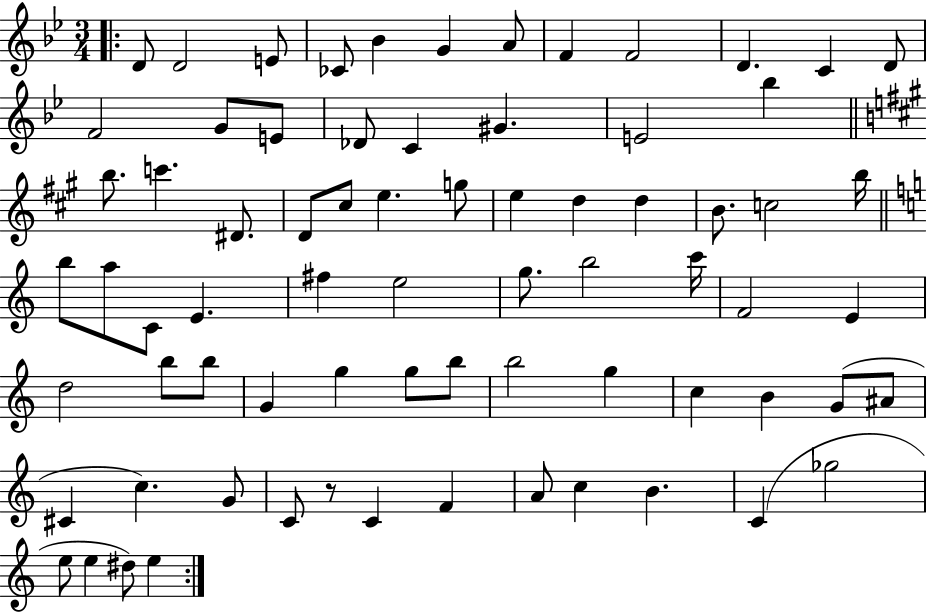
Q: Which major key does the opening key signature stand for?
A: Bb major